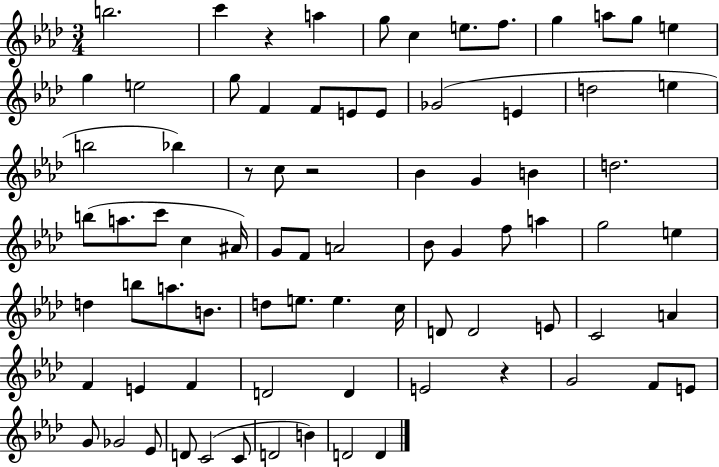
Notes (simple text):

B5/h. C6/q R/q A5/q G5/e C5/q E5/e. F5/e. G5/q A5/e G5/e E5/q G5/q E5/h G5/e F4/q F4/e E4/e E4/e Gb4/h E4/q D5/h E5/q B5/h Bb5/q R/e C5/e R/h Bb4/q G4/q B4/q D5/h. B5/e A5/e. C6/e C5/q A#4/s G4/e F4/e A4/h Bb4/e G4/q F5/e A5/q G5/h E5/q D5/q B5/e A5/e. B4/e. D5/e E5/e. E5/q. C5/s D4/e D4/h E4/e C4/h A4/q F4/q E4/q F4/q D4/h D4/q E4/h R/q G4/h F4/e E4/e G4/e Gb4/h Eb4/e D4/e C4/h C4/e D4/h B4/q D4/h D4/q